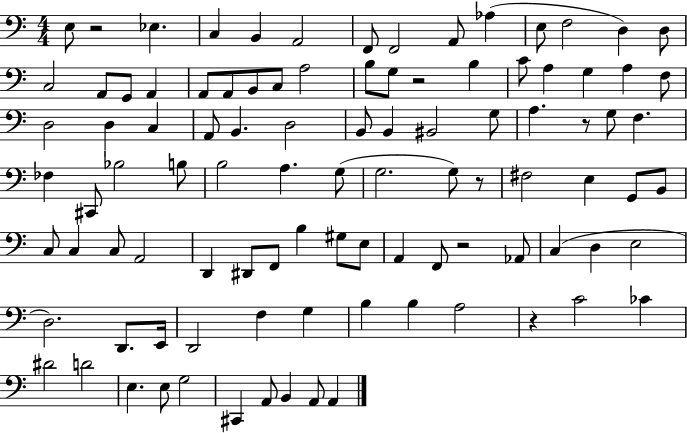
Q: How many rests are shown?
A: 6